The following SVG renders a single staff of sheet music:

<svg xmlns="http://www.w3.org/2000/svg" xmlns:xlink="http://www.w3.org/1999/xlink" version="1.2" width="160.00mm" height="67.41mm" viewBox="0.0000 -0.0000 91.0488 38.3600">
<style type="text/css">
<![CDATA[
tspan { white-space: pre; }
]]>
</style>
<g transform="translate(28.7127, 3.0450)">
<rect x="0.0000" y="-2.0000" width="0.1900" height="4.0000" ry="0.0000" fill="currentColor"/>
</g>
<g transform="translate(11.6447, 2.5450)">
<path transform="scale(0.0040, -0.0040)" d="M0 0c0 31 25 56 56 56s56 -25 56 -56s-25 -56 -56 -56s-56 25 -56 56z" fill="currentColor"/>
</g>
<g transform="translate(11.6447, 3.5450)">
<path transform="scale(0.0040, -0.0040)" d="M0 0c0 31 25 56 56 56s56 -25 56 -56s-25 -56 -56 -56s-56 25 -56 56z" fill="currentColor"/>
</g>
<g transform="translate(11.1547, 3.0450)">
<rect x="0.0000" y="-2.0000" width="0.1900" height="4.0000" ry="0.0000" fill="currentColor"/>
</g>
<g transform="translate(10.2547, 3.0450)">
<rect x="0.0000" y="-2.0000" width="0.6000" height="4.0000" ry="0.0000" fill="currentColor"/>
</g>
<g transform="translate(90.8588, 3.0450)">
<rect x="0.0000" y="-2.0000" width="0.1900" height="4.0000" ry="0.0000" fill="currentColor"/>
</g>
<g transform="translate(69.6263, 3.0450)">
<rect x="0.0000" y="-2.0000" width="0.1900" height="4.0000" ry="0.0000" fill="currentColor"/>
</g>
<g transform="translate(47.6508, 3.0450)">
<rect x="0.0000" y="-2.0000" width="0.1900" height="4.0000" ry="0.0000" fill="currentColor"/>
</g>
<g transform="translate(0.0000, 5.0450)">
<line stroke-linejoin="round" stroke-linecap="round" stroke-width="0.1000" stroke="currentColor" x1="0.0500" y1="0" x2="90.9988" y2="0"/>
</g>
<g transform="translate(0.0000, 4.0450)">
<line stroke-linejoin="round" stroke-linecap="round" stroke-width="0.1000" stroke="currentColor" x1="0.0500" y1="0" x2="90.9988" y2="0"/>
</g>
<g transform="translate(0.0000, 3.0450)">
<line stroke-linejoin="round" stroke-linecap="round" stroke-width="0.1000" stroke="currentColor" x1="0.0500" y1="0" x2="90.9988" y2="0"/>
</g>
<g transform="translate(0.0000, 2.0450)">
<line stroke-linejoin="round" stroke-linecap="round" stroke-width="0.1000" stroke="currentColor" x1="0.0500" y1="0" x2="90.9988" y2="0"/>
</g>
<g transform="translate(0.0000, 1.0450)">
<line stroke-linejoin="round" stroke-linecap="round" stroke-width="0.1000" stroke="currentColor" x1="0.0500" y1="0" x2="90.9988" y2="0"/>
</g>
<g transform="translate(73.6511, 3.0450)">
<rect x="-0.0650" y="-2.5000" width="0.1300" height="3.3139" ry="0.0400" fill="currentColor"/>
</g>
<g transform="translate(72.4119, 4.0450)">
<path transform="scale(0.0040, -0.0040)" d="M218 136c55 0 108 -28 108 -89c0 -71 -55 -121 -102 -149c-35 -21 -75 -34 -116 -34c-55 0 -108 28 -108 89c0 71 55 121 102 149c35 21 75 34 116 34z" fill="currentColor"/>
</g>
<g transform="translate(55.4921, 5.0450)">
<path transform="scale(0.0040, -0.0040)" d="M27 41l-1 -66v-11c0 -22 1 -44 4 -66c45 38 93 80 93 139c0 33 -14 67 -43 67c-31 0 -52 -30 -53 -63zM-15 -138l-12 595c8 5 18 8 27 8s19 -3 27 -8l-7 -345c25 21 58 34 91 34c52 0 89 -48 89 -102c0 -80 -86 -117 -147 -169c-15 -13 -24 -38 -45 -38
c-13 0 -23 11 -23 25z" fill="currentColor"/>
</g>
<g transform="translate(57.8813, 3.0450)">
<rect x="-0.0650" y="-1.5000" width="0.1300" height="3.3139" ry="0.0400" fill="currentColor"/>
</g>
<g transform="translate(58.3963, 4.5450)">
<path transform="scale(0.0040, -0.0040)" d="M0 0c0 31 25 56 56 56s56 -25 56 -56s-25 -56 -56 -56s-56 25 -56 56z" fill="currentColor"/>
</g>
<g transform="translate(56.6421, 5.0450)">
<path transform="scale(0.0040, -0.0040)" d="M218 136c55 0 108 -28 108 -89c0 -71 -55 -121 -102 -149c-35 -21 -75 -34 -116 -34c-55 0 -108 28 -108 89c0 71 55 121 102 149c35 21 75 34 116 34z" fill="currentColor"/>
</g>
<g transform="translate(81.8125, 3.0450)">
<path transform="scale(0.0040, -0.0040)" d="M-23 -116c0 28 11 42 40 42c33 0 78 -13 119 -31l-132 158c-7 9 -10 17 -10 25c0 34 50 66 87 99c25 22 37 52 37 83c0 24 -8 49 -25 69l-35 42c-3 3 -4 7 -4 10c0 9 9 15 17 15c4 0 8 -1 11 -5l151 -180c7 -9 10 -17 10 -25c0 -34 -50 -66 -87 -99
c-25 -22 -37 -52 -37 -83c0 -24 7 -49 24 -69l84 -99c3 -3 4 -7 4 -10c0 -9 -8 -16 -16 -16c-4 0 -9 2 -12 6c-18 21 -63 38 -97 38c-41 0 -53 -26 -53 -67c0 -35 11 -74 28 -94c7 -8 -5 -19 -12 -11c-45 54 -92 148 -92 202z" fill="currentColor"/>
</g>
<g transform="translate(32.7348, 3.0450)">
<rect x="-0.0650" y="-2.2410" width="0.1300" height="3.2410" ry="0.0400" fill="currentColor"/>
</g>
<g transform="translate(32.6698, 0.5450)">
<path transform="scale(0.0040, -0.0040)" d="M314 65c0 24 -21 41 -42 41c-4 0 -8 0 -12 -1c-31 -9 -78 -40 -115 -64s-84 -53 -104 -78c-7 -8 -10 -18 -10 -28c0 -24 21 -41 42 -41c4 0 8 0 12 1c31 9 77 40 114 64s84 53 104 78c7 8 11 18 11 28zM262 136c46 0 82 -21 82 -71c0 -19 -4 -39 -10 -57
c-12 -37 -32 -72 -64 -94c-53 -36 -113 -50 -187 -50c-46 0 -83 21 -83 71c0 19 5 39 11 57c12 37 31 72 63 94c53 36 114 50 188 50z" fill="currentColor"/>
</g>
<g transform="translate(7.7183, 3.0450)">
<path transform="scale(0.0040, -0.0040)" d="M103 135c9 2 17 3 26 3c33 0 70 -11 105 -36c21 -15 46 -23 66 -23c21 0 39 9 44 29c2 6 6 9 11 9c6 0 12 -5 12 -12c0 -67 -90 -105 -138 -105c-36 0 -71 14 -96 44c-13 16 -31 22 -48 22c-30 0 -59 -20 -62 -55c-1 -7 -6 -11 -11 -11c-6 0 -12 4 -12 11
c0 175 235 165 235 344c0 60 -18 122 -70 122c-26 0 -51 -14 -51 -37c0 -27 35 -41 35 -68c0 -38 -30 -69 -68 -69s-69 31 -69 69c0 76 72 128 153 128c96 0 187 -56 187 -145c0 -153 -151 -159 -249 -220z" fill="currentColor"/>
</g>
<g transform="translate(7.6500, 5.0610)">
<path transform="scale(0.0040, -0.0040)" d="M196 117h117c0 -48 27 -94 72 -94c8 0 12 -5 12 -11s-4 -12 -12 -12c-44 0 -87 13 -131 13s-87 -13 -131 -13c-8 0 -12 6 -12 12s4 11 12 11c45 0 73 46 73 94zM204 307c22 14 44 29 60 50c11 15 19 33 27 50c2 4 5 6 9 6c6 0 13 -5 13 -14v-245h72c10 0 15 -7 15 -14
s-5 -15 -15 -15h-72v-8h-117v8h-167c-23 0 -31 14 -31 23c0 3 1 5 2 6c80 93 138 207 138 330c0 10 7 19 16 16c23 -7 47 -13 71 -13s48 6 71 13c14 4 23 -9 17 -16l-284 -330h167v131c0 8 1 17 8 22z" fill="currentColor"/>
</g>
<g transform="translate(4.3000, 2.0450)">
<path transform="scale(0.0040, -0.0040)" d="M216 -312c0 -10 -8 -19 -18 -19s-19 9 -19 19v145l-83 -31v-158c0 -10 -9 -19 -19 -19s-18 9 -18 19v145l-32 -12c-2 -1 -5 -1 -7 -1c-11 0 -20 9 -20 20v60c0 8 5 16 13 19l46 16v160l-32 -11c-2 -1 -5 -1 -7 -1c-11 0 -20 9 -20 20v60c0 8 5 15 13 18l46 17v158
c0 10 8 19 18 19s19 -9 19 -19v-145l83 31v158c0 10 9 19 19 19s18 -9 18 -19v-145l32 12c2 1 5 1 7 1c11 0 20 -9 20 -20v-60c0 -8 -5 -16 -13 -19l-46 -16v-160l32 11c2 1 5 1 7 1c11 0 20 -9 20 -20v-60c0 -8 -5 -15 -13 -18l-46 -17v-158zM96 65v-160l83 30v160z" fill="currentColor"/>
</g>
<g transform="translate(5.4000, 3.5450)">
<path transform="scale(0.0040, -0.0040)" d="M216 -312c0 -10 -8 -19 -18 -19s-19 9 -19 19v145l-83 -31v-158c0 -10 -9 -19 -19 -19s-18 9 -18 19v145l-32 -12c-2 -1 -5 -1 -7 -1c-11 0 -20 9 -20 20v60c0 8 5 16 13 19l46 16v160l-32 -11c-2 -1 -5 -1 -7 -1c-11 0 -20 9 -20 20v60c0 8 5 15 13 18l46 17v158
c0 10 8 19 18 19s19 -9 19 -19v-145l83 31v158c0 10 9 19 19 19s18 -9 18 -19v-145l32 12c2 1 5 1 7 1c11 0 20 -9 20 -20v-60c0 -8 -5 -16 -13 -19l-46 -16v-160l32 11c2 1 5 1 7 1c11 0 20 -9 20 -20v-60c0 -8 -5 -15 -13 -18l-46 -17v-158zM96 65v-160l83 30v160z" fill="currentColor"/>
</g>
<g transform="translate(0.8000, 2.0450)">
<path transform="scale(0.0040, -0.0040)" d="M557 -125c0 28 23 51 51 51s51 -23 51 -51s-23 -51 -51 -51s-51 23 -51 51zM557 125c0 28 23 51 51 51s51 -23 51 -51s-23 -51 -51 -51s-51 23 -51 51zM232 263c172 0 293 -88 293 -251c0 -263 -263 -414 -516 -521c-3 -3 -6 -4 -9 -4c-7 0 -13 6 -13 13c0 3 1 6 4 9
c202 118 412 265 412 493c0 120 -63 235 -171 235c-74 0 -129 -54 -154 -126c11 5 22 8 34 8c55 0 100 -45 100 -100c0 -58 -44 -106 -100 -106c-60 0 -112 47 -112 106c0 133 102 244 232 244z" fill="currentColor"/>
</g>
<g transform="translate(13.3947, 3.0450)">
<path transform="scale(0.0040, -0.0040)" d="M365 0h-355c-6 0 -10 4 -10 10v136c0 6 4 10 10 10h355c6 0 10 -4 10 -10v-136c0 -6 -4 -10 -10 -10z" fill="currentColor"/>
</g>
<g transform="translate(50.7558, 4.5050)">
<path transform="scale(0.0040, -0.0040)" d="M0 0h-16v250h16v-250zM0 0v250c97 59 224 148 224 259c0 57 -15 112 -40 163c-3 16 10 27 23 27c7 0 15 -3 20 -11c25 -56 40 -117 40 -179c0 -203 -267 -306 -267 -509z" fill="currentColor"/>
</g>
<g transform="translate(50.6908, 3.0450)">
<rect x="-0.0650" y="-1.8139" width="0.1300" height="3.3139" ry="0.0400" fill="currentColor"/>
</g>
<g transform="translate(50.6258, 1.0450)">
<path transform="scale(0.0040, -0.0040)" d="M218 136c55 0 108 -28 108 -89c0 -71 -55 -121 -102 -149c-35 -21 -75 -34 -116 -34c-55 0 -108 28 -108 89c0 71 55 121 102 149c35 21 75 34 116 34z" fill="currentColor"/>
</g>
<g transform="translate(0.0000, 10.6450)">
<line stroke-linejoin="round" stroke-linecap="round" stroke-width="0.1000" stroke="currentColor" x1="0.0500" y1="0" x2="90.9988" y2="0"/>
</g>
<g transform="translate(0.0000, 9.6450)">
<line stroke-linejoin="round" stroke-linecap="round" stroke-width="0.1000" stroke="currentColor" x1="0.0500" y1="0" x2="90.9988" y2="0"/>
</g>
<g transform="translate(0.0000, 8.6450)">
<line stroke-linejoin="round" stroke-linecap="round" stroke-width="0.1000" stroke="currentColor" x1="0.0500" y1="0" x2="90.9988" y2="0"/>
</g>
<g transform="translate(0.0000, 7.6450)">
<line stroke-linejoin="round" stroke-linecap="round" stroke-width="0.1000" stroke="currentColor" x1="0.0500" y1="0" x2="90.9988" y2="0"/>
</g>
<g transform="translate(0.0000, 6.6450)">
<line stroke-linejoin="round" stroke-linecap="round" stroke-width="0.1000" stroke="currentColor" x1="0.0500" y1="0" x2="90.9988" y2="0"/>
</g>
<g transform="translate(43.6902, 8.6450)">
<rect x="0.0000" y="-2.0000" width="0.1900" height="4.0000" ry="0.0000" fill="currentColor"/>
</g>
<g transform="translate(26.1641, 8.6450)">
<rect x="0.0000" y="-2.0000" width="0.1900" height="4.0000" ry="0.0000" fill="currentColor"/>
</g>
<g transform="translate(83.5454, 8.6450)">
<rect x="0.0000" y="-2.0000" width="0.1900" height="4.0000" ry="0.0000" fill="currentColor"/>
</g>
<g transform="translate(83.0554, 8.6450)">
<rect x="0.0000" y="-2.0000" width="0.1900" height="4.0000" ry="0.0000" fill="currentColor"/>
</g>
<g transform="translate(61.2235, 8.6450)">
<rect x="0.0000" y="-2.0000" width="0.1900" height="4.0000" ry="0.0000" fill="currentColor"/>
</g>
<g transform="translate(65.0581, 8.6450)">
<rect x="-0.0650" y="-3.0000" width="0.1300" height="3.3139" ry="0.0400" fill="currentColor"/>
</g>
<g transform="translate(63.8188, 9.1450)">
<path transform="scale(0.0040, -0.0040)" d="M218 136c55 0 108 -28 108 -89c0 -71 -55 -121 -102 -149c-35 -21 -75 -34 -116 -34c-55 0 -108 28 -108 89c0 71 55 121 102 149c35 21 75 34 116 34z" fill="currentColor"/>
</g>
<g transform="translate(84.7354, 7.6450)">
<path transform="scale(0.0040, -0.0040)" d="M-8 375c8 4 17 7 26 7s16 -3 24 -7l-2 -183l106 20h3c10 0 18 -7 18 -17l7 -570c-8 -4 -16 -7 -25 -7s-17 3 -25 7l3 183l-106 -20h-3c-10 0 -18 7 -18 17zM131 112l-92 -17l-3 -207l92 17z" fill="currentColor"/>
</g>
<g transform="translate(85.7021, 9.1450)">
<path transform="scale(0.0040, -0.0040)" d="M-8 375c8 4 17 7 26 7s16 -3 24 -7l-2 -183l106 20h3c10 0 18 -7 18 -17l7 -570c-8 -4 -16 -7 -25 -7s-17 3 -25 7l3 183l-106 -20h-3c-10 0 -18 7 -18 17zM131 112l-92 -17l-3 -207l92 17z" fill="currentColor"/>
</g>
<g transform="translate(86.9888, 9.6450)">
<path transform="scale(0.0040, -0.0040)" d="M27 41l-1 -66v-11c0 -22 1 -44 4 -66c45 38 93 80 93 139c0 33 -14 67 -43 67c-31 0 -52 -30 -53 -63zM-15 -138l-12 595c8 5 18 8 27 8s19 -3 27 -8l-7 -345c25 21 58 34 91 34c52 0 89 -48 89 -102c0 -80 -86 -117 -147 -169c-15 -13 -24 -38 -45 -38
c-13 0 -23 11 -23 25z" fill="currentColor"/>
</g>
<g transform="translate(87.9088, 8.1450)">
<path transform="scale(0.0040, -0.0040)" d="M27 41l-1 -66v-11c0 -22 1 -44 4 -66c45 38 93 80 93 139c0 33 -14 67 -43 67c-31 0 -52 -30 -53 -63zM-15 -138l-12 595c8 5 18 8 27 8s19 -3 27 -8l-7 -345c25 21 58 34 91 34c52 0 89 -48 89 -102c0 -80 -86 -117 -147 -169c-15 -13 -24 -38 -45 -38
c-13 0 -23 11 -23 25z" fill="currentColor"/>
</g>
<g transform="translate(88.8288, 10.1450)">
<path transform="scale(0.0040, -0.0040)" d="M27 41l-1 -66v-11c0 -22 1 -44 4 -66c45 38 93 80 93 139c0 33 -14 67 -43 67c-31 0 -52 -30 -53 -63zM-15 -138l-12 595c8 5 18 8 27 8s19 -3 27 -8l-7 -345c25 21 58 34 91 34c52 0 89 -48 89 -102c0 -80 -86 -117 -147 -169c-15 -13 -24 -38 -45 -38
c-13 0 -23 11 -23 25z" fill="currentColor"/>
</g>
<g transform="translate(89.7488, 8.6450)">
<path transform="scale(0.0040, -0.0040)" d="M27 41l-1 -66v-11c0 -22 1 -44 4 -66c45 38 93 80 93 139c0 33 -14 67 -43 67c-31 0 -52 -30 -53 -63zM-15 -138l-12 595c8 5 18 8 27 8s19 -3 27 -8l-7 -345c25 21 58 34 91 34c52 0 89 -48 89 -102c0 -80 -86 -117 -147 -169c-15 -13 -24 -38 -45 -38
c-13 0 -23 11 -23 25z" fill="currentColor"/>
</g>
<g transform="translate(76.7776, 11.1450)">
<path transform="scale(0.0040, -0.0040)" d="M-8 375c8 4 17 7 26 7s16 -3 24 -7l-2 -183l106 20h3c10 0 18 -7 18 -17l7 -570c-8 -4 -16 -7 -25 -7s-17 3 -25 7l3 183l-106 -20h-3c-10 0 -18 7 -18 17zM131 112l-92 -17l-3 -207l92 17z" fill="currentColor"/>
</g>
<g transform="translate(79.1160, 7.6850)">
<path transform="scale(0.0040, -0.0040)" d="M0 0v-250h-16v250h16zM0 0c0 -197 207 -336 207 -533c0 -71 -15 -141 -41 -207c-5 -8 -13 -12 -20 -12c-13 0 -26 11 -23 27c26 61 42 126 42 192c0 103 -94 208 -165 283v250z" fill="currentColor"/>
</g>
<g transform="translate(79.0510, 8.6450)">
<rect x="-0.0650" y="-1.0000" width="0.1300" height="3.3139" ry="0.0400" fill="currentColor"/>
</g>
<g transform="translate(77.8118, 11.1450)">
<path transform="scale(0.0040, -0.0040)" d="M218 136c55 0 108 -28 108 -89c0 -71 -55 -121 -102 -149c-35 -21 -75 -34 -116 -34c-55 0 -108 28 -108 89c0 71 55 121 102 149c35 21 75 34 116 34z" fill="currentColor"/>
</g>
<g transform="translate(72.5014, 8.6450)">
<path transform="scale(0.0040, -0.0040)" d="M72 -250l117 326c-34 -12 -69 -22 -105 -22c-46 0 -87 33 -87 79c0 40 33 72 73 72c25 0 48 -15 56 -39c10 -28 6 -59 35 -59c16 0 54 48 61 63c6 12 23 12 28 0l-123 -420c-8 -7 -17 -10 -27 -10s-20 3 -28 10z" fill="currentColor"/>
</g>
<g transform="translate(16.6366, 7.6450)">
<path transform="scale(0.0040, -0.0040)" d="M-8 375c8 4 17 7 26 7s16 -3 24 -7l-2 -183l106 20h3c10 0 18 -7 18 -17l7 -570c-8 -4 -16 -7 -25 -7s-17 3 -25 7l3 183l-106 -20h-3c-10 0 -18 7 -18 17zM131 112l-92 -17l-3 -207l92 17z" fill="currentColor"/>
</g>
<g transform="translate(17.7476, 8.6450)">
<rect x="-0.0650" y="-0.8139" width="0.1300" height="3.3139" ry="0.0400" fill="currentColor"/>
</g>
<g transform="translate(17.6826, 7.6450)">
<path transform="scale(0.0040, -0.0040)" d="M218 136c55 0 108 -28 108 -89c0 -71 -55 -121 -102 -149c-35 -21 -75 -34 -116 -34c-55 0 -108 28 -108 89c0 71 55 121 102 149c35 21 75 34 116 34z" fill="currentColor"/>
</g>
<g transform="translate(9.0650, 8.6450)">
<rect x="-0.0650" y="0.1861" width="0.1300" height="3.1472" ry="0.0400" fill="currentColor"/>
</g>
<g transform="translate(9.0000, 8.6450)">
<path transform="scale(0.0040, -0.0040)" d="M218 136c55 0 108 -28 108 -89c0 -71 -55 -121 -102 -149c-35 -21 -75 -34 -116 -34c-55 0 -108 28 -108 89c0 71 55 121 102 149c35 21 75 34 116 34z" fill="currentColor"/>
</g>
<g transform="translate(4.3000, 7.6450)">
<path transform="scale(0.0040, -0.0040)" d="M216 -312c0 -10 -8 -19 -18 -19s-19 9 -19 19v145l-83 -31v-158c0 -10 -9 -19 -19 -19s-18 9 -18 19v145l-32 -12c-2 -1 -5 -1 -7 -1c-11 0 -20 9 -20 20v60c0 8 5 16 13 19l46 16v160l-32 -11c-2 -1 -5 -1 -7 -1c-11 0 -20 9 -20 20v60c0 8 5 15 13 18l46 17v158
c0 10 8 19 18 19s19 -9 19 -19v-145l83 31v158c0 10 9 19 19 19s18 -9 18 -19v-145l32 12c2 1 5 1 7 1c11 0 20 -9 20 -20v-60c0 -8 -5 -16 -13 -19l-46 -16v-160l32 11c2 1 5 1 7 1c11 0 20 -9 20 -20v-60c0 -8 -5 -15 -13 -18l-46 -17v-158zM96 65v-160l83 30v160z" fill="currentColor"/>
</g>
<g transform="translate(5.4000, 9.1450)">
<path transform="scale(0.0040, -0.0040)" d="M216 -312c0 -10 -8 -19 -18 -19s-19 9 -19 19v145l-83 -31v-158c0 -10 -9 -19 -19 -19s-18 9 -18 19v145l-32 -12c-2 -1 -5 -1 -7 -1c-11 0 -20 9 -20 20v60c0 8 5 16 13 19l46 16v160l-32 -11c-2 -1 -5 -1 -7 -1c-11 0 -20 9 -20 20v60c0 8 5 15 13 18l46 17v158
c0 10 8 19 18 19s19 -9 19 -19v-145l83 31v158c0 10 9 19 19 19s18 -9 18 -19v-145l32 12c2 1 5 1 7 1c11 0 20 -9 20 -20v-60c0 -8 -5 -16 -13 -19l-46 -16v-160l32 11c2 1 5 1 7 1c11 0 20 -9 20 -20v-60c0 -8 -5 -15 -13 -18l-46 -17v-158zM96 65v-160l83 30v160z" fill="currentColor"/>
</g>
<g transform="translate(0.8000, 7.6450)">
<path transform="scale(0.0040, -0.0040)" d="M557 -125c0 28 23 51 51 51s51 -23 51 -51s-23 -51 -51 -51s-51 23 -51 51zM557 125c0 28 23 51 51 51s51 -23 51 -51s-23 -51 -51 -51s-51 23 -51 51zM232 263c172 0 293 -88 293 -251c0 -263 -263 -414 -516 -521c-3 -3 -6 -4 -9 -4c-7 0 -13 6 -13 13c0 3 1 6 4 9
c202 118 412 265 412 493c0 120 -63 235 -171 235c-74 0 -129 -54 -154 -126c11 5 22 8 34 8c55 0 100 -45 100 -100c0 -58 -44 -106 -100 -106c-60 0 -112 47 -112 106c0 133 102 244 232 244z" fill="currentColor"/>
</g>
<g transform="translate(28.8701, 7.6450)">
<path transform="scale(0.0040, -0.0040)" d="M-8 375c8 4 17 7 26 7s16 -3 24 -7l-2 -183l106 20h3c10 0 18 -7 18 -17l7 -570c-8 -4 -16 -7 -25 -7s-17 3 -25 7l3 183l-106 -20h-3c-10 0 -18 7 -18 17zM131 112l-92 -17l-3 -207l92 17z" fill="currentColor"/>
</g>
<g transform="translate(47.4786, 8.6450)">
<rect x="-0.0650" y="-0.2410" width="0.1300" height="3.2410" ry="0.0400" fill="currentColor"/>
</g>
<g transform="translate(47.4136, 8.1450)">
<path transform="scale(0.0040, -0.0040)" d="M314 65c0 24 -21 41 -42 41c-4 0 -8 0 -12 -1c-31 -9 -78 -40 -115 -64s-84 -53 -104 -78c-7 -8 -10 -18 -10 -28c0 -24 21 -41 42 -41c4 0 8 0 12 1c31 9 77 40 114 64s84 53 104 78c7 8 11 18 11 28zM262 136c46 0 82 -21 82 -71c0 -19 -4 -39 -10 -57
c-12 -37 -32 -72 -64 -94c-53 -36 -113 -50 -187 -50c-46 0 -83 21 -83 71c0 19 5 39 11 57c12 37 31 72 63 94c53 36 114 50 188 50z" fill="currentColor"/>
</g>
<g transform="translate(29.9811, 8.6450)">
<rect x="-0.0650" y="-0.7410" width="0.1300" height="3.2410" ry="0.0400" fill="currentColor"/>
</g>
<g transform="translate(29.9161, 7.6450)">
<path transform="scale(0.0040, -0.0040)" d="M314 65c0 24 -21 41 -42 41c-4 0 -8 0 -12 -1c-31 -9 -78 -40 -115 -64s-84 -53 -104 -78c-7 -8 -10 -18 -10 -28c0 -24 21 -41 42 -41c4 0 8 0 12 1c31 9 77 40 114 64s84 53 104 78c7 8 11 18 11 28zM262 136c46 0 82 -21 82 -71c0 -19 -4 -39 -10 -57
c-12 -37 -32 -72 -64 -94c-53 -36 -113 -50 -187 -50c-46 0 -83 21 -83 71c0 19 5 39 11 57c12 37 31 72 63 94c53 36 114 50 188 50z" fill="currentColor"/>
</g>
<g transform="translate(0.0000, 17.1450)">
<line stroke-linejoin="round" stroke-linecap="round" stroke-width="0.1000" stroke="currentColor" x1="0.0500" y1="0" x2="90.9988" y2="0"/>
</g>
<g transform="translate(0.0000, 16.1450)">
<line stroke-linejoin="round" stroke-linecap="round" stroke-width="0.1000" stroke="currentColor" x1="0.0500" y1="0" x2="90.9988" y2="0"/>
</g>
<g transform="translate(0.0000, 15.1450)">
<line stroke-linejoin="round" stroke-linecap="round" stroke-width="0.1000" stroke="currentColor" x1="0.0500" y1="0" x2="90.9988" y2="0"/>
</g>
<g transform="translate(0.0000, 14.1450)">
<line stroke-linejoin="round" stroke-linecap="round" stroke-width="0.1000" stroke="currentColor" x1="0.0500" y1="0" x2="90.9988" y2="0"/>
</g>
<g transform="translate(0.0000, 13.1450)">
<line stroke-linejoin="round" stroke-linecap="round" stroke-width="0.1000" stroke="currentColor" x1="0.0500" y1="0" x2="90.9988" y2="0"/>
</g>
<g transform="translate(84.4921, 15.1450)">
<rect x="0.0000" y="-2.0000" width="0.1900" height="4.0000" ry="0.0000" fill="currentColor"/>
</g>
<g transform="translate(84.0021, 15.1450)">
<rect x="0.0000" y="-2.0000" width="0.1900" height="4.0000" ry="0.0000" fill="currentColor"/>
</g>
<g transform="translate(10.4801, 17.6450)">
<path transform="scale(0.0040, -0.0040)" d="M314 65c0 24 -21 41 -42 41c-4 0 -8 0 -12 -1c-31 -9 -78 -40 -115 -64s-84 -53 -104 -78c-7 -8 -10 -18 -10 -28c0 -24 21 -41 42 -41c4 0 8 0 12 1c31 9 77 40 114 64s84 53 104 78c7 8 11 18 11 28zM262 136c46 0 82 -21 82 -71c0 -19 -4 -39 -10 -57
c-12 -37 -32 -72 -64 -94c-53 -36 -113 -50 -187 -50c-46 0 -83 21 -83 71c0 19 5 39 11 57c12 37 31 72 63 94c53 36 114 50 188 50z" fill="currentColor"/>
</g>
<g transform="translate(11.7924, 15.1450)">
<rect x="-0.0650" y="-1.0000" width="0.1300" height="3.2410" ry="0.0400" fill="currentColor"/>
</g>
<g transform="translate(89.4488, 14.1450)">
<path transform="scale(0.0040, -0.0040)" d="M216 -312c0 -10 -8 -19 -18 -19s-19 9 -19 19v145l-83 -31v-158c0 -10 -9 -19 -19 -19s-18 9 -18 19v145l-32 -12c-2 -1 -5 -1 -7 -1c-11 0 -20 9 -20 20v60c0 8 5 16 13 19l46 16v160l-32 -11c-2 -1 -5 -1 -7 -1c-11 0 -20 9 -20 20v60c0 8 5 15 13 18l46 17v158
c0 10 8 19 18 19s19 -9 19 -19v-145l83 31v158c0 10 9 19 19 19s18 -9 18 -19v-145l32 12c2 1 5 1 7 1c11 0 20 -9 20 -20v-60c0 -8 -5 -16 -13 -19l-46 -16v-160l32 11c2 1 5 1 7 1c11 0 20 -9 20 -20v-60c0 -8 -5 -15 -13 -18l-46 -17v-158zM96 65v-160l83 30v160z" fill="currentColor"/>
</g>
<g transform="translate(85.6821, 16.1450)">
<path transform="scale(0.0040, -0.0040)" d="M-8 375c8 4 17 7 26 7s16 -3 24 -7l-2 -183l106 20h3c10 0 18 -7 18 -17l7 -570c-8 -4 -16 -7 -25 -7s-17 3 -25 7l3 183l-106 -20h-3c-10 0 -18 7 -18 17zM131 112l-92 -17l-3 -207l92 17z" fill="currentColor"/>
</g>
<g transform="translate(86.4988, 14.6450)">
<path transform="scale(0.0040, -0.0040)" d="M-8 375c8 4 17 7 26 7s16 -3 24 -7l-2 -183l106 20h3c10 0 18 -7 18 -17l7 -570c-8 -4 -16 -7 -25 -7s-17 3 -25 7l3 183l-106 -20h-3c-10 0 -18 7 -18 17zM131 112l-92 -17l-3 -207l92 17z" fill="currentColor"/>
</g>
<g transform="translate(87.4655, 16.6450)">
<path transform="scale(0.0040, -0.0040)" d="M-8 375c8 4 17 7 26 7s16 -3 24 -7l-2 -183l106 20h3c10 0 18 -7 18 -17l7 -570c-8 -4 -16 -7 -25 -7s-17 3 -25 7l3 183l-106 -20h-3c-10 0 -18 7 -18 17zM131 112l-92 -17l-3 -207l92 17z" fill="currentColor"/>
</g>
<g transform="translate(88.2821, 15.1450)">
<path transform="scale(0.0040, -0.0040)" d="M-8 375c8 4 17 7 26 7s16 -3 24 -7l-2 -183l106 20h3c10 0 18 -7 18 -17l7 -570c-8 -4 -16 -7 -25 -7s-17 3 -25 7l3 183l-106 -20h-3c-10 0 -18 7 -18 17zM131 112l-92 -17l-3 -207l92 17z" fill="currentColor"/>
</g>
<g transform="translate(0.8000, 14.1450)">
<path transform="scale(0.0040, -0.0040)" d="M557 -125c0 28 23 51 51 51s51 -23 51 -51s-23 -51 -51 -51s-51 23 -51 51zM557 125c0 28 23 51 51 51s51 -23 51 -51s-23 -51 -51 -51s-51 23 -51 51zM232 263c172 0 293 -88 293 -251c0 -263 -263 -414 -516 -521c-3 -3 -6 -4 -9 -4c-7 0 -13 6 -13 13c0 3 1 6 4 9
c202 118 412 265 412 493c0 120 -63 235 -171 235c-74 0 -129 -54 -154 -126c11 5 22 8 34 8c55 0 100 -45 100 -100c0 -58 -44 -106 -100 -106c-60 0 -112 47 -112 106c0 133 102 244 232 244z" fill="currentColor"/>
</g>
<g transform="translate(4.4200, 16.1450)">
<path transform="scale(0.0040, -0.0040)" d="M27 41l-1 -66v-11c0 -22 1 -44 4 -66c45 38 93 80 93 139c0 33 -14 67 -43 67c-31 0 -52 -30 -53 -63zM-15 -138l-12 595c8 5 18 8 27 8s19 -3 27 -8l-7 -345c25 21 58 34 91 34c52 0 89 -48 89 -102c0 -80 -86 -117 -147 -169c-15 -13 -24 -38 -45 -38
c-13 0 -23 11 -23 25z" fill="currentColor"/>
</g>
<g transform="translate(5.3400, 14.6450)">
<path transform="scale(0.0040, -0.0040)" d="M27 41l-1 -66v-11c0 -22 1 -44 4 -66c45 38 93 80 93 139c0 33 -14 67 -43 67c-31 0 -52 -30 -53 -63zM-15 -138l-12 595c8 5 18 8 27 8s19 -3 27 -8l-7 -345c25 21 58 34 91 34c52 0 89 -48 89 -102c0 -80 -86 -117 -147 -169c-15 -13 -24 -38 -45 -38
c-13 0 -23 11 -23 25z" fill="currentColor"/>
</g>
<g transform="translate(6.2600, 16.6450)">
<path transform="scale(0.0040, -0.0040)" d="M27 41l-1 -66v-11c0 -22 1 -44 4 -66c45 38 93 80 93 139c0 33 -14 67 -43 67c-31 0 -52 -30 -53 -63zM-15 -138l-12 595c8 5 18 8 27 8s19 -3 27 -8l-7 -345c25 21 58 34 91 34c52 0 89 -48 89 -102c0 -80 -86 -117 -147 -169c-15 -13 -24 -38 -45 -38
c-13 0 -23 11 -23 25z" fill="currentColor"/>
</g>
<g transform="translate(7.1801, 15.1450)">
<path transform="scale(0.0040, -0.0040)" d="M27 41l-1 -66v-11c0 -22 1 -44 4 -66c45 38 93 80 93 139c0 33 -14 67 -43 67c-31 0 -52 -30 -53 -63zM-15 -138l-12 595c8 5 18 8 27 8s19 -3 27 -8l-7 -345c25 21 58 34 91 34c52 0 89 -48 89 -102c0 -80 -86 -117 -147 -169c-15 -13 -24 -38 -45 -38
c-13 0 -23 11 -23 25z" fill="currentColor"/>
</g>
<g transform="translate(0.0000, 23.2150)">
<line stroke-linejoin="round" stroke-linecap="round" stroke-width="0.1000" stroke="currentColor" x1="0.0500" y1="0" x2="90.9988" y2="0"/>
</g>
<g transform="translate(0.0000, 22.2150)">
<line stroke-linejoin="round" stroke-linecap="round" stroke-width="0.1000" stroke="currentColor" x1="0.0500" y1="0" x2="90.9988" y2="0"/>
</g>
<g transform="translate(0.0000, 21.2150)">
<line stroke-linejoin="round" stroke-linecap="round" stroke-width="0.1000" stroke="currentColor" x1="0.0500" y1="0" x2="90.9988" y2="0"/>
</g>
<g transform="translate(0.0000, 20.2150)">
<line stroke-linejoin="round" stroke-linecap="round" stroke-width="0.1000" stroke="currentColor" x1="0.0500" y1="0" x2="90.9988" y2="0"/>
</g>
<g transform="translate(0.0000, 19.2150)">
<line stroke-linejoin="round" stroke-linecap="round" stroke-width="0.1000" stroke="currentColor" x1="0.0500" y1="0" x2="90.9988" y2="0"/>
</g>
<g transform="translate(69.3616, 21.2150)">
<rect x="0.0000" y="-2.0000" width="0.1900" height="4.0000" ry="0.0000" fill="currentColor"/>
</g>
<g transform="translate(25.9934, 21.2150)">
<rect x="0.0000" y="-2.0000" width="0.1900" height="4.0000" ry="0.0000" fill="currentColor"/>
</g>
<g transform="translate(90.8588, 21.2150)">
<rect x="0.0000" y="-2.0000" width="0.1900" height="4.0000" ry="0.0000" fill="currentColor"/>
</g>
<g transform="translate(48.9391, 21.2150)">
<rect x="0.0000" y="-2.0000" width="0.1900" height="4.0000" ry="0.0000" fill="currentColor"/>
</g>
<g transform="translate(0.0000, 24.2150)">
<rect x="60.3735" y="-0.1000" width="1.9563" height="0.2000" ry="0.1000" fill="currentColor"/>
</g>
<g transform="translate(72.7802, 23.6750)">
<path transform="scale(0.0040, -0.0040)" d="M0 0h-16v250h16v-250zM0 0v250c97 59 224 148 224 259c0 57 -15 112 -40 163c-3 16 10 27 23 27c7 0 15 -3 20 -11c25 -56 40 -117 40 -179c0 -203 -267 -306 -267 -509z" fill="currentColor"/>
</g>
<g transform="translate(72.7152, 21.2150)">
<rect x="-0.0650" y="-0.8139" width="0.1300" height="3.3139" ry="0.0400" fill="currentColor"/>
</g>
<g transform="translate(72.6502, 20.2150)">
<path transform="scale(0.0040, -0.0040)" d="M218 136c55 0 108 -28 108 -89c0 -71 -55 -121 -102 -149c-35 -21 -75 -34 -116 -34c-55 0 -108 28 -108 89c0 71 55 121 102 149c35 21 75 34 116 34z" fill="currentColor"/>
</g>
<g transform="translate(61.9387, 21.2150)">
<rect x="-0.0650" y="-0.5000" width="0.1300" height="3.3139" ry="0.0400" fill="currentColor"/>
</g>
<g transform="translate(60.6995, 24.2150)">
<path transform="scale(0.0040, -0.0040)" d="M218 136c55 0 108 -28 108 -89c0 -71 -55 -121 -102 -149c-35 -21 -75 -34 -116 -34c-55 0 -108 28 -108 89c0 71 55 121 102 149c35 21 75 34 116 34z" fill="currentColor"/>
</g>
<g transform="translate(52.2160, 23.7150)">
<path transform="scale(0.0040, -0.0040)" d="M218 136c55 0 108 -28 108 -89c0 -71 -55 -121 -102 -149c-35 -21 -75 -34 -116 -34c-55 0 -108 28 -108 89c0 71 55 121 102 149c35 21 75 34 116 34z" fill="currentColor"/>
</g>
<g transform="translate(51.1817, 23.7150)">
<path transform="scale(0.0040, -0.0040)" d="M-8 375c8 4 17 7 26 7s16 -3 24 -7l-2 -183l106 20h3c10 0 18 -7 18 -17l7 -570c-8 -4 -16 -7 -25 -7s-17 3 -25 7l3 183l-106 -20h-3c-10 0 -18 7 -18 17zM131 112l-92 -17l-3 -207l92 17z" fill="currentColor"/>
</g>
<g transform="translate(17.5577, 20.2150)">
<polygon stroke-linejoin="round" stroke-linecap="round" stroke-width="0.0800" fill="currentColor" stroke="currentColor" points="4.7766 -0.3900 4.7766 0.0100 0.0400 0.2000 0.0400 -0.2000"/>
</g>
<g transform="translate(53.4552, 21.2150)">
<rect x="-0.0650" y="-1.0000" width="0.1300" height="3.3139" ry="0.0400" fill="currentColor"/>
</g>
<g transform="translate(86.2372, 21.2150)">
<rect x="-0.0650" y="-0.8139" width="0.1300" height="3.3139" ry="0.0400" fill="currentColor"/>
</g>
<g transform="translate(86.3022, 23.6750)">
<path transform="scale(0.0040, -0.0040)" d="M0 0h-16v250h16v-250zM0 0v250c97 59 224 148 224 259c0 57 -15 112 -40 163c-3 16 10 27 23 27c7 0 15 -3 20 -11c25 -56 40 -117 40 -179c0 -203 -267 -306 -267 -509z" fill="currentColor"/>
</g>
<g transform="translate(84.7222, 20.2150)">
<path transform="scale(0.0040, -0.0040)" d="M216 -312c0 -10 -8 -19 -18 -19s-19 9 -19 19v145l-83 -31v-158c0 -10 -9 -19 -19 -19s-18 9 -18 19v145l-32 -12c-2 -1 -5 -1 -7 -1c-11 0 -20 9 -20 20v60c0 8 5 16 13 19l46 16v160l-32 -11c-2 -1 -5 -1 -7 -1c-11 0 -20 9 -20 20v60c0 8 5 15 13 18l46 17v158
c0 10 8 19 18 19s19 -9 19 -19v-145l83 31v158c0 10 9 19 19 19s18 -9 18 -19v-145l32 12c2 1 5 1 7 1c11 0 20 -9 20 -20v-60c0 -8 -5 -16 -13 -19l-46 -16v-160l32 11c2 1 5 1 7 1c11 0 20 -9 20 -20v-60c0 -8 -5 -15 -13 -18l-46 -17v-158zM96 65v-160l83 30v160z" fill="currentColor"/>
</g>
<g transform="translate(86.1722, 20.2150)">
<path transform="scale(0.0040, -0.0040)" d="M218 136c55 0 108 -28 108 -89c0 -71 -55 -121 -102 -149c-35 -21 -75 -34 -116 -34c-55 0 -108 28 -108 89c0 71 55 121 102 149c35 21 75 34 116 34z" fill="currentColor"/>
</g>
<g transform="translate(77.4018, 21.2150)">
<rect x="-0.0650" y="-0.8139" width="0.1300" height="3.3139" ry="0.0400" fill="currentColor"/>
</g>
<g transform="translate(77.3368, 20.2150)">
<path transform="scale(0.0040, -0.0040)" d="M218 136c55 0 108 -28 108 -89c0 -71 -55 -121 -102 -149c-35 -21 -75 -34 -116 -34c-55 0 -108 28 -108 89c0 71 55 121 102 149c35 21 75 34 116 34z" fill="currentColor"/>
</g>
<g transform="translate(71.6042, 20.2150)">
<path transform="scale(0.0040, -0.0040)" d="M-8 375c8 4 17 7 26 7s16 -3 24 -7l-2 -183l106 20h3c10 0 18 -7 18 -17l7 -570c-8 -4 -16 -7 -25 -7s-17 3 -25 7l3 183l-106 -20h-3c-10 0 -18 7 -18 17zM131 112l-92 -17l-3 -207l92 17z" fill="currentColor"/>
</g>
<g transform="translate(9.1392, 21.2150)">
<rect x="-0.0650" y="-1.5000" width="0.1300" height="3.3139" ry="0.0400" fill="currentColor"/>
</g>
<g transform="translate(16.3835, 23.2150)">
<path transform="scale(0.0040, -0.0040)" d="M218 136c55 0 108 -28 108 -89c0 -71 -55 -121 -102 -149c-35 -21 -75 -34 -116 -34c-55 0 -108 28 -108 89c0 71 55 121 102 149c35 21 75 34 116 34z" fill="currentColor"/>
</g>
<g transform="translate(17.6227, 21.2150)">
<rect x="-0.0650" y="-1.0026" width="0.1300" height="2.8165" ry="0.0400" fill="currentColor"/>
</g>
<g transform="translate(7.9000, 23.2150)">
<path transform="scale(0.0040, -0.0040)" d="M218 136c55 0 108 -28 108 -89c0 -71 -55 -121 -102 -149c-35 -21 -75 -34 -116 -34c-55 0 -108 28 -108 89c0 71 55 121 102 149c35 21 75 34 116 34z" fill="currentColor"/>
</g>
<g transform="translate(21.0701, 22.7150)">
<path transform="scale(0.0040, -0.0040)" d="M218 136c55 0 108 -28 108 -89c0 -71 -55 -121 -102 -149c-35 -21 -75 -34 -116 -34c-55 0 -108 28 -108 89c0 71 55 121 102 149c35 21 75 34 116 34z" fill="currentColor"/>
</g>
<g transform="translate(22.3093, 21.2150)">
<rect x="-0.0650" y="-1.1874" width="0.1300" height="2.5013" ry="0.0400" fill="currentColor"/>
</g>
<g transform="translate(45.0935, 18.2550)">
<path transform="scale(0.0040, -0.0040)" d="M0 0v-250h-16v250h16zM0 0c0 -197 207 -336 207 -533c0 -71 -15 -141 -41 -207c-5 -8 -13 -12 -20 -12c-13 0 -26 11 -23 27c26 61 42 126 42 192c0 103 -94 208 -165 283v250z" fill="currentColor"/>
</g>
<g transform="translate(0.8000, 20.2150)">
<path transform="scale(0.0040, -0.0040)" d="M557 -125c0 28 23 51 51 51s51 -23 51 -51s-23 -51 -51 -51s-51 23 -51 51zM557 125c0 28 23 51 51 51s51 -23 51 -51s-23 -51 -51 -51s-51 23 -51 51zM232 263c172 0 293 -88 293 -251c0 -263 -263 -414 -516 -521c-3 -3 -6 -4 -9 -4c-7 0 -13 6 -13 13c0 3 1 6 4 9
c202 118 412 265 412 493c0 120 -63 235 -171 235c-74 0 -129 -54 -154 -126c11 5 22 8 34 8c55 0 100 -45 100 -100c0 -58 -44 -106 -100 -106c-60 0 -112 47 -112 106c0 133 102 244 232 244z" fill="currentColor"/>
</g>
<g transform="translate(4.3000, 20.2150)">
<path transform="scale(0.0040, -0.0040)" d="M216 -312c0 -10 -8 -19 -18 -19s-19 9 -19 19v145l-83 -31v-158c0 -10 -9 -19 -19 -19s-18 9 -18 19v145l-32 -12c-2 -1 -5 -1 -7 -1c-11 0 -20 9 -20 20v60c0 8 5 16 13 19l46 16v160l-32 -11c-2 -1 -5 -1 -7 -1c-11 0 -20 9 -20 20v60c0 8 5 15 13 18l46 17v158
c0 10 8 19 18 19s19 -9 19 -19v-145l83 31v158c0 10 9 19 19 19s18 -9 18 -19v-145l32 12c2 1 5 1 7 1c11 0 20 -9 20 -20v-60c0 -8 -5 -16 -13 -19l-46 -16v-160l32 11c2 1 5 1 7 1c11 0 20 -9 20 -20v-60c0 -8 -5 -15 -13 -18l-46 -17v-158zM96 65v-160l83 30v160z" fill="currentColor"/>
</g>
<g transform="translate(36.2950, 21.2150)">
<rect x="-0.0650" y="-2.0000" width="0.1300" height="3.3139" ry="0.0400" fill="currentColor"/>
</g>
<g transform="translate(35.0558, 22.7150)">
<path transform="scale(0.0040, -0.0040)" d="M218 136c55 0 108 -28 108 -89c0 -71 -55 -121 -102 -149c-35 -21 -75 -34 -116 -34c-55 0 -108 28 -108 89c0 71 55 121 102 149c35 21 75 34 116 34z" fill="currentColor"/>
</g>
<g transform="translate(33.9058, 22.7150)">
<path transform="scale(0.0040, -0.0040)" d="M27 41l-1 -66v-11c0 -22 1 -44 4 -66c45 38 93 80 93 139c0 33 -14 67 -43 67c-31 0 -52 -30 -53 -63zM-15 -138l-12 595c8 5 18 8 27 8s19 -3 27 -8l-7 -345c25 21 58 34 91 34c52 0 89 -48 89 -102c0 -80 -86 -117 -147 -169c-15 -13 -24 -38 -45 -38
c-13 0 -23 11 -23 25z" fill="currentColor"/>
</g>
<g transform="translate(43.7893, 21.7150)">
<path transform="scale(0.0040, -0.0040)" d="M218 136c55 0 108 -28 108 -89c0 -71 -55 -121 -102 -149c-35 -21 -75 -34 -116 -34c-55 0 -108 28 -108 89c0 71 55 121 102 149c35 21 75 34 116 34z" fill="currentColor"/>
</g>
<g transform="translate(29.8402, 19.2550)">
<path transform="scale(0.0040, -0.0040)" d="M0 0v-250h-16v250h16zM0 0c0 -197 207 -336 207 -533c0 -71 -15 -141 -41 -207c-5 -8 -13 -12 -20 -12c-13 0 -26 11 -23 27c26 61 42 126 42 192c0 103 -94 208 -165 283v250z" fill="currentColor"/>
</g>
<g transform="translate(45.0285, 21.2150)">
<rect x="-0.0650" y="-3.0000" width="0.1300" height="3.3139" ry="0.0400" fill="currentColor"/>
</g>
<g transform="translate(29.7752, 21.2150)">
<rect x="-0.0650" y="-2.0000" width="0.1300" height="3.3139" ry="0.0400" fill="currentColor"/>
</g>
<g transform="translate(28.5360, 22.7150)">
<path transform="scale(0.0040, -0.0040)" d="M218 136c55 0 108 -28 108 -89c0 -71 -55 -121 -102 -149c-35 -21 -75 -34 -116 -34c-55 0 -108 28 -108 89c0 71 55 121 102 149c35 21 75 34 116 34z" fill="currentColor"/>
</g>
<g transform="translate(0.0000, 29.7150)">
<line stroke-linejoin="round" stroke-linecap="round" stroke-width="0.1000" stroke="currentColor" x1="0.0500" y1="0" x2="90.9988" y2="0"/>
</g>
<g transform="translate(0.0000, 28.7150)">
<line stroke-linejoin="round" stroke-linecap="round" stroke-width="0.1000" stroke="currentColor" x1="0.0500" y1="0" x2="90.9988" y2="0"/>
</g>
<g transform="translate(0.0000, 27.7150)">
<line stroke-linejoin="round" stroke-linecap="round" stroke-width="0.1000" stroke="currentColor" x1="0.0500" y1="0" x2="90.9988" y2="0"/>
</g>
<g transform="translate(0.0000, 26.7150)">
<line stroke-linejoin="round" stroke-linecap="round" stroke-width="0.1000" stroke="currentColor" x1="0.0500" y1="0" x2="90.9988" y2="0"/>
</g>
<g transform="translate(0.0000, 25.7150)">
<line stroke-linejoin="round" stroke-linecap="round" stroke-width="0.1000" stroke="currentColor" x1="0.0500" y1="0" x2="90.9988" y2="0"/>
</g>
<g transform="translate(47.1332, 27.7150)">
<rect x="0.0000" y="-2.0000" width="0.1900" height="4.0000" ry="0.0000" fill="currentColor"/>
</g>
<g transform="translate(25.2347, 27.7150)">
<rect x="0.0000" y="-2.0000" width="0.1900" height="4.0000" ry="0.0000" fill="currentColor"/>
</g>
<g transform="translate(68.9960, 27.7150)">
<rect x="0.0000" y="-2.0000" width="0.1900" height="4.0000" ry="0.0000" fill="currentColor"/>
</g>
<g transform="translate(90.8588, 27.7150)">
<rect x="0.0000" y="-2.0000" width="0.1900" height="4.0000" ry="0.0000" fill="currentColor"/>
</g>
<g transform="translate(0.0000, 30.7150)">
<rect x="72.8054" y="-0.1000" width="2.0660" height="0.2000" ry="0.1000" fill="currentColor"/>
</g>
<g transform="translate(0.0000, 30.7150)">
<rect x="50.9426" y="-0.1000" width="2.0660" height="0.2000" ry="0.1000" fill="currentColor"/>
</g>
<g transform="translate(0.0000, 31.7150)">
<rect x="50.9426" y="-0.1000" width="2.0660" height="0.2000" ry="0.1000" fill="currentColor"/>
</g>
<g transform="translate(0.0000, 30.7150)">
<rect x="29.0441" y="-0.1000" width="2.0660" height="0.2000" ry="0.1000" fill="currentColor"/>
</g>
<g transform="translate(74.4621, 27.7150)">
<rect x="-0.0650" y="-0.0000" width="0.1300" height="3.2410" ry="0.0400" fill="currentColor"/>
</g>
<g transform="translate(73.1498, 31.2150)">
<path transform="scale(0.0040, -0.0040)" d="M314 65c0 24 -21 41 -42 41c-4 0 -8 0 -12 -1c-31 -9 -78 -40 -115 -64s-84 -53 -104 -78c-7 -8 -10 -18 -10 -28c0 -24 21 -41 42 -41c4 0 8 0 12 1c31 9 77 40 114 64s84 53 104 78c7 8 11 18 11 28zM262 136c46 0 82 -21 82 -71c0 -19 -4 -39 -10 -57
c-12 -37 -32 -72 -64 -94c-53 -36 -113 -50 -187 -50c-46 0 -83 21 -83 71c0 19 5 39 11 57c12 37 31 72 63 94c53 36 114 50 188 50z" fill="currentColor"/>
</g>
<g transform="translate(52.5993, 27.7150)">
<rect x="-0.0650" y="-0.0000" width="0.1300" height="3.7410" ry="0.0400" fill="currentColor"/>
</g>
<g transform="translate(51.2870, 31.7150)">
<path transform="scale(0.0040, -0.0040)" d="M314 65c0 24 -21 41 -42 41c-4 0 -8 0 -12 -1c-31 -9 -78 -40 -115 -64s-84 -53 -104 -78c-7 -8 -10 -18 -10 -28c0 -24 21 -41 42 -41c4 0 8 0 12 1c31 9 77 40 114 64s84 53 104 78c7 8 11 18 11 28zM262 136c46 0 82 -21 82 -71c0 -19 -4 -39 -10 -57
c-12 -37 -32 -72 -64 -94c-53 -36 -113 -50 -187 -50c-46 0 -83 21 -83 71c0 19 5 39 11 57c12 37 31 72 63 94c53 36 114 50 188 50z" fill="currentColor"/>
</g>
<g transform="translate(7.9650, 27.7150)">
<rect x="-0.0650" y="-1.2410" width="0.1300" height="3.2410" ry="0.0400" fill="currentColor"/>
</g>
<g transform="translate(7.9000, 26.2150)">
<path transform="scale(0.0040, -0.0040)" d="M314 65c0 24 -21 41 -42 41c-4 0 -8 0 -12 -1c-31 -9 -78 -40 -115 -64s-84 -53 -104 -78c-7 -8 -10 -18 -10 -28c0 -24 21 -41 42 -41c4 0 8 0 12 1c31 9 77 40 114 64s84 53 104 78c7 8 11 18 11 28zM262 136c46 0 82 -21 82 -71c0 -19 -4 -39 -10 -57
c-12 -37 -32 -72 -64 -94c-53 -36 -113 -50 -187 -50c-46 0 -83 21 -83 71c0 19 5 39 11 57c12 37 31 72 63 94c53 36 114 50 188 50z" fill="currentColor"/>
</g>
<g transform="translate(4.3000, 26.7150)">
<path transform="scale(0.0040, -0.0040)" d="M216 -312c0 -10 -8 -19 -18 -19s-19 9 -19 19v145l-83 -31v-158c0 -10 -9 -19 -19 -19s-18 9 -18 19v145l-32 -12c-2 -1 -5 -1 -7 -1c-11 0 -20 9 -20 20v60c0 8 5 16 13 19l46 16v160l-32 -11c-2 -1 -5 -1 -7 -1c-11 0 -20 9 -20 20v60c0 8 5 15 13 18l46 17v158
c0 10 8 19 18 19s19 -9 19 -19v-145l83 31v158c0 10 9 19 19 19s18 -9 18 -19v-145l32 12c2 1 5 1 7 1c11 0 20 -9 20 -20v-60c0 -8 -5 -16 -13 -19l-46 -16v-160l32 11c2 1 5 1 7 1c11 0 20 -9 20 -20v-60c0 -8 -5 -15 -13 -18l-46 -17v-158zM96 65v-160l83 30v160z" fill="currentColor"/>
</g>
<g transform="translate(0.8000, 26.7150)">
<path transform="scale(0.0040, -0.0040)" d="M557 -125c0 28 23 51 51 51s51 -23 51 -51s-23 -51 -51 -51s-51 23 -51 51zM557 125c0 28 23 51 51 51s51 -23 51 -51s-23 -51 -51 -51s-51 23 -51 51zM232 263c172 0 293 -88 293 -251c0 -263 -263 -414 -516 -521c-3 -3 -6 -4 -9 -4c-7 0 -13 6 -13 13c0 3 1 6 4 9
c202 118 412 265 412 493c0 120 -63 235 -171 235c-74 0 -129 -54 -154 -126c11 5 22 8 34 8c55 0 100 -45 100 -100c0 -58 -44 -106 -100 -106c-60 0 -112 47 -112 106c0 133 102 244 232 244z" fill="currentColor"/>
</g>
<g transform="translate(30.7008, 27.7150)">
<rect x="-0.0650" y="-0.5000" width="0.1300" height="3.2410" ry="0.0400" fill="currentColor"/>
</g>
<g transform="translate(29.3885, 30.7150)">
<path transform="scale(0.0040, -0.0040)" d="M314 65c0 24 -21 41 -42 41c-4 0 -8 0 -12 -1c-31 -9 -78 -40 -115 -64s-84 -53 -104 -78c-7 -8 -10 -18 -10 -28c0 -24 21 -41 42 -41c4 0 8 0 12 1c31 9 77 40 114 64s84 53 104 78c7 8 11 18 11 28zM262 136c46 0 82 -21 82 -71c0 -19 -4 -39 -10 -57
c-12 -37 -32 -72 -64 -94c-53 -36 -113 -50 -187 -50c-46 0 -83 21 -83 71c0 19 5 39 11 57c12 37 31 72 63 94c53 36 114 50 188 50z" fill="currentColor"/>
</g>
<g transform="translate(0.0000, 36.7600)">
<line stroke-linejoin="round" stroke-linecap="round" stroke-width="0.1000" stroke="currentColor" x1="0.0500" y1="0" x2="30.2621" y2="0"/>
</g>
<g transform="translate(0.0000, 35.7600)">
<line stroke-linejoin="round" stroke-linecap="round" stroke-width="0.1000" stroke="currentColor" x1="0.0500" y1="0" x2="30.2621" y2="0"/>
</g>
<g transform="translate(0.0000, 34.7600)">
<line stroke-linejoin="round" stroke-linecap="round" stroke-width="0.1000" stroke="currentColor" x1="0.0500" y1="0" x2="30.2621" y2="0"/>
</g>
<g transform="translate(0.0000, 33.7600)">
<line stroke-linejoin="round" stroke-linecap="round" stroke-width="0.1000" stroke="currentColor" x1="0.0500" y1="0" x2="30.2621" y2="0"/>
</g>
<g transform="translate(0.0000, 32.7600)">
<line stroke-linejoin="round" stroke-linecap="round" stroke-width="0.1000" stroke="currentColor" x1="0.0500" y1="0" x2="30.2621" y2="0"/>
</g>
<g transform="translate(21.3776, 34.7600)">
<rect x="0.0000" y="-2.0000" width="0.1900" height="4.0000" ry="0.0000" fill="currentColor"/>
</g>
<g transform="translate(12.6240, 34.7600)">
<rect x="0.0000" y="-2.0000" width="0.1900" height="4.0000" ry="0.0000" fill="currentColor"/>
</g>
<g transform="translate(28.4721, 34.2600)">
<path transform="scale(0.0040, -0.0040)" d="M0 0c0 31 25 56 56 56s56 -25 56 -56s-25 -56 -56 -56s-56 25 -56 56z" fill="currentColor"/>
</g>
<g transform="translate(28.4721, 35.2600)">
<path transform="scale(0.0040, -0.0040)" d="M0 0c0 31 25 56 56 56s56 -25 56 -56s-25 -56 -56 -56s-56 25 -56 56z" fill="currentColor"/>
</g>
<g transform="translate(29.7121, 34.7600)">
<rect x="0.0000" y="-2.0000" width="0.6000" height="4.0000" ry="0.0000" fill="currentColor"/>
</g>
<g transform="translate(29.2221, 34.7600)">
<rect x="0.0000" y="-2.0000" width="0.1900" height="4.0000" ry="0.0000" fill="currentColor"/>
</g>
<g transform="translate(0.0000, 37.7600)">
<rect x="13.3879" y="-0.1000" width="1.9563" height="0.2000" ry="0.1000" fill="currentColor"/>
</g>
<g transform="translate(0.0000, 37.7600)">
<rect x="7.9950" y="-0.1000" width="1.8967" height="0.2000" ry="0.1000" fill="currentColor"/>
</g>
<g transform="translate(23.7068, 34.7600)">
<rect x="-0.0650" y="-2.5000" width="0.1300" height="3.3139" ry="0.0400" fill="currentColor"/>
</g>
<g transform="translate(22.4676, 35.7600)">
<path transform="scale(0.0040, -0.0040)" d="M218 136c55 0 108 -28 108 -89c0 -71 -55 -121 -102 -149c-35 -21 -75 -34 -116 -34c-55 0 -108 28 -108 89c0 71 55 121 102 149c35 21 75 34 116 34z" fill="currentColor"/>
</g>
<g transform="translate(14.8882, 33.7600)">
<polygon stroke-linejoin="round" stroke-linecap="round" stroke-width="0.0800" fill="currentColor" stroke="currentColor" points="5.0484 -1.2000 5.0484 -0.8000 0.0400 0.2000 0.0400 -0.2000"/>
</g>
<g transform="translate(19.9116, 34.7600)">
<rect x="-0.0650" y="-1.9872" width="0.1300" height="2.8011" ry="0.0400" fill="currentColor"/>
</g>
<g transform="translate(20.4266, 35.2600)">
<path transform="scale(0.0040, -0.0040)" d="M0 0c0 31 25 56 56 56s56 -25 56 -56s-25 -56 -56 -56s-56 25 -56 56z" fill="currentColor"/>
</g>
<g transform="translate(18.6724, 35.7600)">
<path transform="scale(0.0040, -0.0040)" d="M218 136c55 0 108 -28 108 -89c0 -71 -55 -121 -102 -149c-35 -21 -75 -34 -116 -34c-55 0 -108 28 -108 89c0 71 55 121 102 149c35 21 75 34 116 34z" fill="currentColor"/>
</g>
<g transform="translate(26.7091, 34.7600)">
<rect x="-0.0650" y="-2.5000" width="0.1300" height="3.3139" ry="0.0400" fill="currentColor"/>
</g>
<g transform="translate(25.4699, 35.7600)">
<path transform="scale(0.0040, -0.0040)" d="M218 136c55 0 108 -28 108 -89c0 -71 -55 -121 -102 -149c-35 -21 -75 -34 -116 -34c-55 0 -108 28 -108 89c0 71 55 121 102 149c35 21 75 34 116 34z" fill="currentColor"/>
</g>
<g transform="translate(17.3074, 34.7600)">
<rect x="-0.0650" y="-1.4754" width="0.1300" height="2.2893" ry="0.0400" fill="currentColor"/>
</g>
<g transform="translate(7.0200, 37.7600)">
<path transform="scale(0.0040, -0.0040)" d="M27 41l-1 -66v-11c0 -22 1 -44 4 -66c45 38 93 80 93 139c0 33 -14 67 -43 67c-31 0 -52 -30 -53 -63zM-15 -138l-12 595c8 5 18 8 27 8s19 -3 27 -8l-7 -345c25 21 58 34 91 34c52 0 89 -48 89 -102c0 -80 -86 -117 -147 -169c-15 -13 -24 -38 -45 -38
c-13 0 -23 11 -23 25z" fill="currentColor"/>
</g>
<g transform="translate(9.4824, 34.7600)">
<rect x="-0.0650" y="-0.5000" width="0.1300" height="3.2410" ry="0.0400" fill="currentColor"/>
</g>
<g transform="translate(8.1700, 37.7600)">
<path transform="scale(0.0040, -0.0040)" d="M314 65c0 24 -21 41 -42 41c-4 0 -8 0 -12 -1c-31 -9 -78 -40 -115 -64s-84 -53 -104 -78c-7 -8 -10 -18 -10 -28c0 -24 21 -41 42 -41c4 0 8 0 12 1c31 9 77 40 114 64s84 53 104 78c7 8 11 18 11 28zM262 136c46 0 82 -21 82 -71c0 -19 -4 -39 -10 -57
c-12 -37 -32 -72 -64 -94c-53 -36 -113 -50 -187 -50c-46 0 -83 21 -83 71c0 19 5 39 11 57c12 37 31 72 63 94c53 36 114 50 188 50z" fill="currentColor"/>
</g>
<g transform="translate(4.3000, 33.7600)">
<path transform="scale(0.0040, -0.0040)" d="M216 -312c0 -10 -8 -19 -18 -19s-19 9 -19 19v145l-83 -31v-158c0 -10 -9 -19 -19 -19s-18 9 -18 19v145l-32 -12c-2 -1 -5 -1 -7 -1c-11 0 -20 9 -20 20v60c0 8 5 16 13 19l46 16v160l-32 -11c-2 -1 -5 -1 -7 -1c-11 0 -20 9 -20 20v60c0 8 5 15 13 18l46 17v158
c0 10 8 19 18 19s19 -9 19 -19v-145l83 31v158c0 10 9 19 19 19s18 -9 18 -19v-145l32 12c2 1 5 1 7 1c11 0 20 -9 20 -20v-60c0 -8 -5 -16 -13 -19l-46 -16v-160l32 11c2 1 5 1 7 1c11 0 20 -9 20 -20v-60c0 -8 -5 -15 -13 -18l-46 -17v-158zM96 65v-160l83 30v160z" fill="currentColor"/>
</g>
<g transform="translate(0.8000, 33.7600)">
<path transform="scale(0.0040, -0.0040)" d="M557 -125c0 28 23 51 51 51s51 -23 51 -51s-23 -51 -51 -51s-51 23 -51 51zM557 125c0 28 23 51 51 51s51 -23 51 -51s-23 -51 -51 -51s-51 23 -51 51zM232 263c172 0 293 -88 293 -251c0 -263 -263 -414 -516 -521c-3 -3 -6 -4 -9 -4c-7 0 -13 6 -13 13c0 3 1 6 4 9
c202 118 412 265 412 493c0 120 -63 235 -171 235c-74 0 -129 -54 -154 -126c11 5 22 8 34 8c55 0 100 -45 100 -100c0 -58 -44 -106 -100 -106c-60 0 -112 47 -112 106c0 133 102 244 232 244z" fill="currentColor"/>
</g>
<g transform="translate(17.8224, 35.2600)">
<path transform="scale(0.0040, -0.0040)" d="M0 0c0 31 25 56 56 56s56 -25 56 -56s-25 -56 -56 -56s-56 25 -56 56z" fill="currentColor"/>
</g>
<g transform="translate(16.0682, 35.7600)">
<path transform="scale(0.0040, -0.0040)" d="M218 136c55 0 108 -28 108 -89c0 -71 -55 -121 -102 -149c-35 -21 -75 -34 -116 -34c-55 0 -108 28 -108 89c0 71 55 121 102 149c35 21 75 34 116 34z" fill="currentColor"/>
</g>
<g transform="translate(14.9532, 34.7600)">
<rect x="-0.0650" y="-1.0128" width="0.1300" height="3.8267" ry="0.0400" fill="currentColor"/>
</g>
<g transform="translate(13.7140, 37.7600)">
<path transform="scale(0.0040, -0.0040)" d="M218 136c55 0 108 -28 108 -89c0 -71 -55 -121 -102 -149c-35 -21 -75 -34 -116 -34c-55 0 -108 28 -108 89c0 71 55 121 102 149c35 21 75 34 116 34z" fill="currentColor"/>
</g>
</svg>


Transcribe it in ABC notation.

X:1
T:
M:2/4
L:1/8
K:D clef=bass
|: z4 | B,4 | A, _G,,3 | B,,2 z2 |
D,2 =F,2 | =F,4 | E,4 | C,2 z =F,, ||
K:Fm clef=bass
F,,4 ||
K:G clef=bass
G,,2 G,, A,, | A,, _A,,2 C, | =F,,2 E,,2 | =F, =F,2 ^F, |
G,4 | E,,4 | C,,4 | D,,4 |
_E,,4 | E,, B,,3/2 B,,3/2 | B,,2 B,,2 :|